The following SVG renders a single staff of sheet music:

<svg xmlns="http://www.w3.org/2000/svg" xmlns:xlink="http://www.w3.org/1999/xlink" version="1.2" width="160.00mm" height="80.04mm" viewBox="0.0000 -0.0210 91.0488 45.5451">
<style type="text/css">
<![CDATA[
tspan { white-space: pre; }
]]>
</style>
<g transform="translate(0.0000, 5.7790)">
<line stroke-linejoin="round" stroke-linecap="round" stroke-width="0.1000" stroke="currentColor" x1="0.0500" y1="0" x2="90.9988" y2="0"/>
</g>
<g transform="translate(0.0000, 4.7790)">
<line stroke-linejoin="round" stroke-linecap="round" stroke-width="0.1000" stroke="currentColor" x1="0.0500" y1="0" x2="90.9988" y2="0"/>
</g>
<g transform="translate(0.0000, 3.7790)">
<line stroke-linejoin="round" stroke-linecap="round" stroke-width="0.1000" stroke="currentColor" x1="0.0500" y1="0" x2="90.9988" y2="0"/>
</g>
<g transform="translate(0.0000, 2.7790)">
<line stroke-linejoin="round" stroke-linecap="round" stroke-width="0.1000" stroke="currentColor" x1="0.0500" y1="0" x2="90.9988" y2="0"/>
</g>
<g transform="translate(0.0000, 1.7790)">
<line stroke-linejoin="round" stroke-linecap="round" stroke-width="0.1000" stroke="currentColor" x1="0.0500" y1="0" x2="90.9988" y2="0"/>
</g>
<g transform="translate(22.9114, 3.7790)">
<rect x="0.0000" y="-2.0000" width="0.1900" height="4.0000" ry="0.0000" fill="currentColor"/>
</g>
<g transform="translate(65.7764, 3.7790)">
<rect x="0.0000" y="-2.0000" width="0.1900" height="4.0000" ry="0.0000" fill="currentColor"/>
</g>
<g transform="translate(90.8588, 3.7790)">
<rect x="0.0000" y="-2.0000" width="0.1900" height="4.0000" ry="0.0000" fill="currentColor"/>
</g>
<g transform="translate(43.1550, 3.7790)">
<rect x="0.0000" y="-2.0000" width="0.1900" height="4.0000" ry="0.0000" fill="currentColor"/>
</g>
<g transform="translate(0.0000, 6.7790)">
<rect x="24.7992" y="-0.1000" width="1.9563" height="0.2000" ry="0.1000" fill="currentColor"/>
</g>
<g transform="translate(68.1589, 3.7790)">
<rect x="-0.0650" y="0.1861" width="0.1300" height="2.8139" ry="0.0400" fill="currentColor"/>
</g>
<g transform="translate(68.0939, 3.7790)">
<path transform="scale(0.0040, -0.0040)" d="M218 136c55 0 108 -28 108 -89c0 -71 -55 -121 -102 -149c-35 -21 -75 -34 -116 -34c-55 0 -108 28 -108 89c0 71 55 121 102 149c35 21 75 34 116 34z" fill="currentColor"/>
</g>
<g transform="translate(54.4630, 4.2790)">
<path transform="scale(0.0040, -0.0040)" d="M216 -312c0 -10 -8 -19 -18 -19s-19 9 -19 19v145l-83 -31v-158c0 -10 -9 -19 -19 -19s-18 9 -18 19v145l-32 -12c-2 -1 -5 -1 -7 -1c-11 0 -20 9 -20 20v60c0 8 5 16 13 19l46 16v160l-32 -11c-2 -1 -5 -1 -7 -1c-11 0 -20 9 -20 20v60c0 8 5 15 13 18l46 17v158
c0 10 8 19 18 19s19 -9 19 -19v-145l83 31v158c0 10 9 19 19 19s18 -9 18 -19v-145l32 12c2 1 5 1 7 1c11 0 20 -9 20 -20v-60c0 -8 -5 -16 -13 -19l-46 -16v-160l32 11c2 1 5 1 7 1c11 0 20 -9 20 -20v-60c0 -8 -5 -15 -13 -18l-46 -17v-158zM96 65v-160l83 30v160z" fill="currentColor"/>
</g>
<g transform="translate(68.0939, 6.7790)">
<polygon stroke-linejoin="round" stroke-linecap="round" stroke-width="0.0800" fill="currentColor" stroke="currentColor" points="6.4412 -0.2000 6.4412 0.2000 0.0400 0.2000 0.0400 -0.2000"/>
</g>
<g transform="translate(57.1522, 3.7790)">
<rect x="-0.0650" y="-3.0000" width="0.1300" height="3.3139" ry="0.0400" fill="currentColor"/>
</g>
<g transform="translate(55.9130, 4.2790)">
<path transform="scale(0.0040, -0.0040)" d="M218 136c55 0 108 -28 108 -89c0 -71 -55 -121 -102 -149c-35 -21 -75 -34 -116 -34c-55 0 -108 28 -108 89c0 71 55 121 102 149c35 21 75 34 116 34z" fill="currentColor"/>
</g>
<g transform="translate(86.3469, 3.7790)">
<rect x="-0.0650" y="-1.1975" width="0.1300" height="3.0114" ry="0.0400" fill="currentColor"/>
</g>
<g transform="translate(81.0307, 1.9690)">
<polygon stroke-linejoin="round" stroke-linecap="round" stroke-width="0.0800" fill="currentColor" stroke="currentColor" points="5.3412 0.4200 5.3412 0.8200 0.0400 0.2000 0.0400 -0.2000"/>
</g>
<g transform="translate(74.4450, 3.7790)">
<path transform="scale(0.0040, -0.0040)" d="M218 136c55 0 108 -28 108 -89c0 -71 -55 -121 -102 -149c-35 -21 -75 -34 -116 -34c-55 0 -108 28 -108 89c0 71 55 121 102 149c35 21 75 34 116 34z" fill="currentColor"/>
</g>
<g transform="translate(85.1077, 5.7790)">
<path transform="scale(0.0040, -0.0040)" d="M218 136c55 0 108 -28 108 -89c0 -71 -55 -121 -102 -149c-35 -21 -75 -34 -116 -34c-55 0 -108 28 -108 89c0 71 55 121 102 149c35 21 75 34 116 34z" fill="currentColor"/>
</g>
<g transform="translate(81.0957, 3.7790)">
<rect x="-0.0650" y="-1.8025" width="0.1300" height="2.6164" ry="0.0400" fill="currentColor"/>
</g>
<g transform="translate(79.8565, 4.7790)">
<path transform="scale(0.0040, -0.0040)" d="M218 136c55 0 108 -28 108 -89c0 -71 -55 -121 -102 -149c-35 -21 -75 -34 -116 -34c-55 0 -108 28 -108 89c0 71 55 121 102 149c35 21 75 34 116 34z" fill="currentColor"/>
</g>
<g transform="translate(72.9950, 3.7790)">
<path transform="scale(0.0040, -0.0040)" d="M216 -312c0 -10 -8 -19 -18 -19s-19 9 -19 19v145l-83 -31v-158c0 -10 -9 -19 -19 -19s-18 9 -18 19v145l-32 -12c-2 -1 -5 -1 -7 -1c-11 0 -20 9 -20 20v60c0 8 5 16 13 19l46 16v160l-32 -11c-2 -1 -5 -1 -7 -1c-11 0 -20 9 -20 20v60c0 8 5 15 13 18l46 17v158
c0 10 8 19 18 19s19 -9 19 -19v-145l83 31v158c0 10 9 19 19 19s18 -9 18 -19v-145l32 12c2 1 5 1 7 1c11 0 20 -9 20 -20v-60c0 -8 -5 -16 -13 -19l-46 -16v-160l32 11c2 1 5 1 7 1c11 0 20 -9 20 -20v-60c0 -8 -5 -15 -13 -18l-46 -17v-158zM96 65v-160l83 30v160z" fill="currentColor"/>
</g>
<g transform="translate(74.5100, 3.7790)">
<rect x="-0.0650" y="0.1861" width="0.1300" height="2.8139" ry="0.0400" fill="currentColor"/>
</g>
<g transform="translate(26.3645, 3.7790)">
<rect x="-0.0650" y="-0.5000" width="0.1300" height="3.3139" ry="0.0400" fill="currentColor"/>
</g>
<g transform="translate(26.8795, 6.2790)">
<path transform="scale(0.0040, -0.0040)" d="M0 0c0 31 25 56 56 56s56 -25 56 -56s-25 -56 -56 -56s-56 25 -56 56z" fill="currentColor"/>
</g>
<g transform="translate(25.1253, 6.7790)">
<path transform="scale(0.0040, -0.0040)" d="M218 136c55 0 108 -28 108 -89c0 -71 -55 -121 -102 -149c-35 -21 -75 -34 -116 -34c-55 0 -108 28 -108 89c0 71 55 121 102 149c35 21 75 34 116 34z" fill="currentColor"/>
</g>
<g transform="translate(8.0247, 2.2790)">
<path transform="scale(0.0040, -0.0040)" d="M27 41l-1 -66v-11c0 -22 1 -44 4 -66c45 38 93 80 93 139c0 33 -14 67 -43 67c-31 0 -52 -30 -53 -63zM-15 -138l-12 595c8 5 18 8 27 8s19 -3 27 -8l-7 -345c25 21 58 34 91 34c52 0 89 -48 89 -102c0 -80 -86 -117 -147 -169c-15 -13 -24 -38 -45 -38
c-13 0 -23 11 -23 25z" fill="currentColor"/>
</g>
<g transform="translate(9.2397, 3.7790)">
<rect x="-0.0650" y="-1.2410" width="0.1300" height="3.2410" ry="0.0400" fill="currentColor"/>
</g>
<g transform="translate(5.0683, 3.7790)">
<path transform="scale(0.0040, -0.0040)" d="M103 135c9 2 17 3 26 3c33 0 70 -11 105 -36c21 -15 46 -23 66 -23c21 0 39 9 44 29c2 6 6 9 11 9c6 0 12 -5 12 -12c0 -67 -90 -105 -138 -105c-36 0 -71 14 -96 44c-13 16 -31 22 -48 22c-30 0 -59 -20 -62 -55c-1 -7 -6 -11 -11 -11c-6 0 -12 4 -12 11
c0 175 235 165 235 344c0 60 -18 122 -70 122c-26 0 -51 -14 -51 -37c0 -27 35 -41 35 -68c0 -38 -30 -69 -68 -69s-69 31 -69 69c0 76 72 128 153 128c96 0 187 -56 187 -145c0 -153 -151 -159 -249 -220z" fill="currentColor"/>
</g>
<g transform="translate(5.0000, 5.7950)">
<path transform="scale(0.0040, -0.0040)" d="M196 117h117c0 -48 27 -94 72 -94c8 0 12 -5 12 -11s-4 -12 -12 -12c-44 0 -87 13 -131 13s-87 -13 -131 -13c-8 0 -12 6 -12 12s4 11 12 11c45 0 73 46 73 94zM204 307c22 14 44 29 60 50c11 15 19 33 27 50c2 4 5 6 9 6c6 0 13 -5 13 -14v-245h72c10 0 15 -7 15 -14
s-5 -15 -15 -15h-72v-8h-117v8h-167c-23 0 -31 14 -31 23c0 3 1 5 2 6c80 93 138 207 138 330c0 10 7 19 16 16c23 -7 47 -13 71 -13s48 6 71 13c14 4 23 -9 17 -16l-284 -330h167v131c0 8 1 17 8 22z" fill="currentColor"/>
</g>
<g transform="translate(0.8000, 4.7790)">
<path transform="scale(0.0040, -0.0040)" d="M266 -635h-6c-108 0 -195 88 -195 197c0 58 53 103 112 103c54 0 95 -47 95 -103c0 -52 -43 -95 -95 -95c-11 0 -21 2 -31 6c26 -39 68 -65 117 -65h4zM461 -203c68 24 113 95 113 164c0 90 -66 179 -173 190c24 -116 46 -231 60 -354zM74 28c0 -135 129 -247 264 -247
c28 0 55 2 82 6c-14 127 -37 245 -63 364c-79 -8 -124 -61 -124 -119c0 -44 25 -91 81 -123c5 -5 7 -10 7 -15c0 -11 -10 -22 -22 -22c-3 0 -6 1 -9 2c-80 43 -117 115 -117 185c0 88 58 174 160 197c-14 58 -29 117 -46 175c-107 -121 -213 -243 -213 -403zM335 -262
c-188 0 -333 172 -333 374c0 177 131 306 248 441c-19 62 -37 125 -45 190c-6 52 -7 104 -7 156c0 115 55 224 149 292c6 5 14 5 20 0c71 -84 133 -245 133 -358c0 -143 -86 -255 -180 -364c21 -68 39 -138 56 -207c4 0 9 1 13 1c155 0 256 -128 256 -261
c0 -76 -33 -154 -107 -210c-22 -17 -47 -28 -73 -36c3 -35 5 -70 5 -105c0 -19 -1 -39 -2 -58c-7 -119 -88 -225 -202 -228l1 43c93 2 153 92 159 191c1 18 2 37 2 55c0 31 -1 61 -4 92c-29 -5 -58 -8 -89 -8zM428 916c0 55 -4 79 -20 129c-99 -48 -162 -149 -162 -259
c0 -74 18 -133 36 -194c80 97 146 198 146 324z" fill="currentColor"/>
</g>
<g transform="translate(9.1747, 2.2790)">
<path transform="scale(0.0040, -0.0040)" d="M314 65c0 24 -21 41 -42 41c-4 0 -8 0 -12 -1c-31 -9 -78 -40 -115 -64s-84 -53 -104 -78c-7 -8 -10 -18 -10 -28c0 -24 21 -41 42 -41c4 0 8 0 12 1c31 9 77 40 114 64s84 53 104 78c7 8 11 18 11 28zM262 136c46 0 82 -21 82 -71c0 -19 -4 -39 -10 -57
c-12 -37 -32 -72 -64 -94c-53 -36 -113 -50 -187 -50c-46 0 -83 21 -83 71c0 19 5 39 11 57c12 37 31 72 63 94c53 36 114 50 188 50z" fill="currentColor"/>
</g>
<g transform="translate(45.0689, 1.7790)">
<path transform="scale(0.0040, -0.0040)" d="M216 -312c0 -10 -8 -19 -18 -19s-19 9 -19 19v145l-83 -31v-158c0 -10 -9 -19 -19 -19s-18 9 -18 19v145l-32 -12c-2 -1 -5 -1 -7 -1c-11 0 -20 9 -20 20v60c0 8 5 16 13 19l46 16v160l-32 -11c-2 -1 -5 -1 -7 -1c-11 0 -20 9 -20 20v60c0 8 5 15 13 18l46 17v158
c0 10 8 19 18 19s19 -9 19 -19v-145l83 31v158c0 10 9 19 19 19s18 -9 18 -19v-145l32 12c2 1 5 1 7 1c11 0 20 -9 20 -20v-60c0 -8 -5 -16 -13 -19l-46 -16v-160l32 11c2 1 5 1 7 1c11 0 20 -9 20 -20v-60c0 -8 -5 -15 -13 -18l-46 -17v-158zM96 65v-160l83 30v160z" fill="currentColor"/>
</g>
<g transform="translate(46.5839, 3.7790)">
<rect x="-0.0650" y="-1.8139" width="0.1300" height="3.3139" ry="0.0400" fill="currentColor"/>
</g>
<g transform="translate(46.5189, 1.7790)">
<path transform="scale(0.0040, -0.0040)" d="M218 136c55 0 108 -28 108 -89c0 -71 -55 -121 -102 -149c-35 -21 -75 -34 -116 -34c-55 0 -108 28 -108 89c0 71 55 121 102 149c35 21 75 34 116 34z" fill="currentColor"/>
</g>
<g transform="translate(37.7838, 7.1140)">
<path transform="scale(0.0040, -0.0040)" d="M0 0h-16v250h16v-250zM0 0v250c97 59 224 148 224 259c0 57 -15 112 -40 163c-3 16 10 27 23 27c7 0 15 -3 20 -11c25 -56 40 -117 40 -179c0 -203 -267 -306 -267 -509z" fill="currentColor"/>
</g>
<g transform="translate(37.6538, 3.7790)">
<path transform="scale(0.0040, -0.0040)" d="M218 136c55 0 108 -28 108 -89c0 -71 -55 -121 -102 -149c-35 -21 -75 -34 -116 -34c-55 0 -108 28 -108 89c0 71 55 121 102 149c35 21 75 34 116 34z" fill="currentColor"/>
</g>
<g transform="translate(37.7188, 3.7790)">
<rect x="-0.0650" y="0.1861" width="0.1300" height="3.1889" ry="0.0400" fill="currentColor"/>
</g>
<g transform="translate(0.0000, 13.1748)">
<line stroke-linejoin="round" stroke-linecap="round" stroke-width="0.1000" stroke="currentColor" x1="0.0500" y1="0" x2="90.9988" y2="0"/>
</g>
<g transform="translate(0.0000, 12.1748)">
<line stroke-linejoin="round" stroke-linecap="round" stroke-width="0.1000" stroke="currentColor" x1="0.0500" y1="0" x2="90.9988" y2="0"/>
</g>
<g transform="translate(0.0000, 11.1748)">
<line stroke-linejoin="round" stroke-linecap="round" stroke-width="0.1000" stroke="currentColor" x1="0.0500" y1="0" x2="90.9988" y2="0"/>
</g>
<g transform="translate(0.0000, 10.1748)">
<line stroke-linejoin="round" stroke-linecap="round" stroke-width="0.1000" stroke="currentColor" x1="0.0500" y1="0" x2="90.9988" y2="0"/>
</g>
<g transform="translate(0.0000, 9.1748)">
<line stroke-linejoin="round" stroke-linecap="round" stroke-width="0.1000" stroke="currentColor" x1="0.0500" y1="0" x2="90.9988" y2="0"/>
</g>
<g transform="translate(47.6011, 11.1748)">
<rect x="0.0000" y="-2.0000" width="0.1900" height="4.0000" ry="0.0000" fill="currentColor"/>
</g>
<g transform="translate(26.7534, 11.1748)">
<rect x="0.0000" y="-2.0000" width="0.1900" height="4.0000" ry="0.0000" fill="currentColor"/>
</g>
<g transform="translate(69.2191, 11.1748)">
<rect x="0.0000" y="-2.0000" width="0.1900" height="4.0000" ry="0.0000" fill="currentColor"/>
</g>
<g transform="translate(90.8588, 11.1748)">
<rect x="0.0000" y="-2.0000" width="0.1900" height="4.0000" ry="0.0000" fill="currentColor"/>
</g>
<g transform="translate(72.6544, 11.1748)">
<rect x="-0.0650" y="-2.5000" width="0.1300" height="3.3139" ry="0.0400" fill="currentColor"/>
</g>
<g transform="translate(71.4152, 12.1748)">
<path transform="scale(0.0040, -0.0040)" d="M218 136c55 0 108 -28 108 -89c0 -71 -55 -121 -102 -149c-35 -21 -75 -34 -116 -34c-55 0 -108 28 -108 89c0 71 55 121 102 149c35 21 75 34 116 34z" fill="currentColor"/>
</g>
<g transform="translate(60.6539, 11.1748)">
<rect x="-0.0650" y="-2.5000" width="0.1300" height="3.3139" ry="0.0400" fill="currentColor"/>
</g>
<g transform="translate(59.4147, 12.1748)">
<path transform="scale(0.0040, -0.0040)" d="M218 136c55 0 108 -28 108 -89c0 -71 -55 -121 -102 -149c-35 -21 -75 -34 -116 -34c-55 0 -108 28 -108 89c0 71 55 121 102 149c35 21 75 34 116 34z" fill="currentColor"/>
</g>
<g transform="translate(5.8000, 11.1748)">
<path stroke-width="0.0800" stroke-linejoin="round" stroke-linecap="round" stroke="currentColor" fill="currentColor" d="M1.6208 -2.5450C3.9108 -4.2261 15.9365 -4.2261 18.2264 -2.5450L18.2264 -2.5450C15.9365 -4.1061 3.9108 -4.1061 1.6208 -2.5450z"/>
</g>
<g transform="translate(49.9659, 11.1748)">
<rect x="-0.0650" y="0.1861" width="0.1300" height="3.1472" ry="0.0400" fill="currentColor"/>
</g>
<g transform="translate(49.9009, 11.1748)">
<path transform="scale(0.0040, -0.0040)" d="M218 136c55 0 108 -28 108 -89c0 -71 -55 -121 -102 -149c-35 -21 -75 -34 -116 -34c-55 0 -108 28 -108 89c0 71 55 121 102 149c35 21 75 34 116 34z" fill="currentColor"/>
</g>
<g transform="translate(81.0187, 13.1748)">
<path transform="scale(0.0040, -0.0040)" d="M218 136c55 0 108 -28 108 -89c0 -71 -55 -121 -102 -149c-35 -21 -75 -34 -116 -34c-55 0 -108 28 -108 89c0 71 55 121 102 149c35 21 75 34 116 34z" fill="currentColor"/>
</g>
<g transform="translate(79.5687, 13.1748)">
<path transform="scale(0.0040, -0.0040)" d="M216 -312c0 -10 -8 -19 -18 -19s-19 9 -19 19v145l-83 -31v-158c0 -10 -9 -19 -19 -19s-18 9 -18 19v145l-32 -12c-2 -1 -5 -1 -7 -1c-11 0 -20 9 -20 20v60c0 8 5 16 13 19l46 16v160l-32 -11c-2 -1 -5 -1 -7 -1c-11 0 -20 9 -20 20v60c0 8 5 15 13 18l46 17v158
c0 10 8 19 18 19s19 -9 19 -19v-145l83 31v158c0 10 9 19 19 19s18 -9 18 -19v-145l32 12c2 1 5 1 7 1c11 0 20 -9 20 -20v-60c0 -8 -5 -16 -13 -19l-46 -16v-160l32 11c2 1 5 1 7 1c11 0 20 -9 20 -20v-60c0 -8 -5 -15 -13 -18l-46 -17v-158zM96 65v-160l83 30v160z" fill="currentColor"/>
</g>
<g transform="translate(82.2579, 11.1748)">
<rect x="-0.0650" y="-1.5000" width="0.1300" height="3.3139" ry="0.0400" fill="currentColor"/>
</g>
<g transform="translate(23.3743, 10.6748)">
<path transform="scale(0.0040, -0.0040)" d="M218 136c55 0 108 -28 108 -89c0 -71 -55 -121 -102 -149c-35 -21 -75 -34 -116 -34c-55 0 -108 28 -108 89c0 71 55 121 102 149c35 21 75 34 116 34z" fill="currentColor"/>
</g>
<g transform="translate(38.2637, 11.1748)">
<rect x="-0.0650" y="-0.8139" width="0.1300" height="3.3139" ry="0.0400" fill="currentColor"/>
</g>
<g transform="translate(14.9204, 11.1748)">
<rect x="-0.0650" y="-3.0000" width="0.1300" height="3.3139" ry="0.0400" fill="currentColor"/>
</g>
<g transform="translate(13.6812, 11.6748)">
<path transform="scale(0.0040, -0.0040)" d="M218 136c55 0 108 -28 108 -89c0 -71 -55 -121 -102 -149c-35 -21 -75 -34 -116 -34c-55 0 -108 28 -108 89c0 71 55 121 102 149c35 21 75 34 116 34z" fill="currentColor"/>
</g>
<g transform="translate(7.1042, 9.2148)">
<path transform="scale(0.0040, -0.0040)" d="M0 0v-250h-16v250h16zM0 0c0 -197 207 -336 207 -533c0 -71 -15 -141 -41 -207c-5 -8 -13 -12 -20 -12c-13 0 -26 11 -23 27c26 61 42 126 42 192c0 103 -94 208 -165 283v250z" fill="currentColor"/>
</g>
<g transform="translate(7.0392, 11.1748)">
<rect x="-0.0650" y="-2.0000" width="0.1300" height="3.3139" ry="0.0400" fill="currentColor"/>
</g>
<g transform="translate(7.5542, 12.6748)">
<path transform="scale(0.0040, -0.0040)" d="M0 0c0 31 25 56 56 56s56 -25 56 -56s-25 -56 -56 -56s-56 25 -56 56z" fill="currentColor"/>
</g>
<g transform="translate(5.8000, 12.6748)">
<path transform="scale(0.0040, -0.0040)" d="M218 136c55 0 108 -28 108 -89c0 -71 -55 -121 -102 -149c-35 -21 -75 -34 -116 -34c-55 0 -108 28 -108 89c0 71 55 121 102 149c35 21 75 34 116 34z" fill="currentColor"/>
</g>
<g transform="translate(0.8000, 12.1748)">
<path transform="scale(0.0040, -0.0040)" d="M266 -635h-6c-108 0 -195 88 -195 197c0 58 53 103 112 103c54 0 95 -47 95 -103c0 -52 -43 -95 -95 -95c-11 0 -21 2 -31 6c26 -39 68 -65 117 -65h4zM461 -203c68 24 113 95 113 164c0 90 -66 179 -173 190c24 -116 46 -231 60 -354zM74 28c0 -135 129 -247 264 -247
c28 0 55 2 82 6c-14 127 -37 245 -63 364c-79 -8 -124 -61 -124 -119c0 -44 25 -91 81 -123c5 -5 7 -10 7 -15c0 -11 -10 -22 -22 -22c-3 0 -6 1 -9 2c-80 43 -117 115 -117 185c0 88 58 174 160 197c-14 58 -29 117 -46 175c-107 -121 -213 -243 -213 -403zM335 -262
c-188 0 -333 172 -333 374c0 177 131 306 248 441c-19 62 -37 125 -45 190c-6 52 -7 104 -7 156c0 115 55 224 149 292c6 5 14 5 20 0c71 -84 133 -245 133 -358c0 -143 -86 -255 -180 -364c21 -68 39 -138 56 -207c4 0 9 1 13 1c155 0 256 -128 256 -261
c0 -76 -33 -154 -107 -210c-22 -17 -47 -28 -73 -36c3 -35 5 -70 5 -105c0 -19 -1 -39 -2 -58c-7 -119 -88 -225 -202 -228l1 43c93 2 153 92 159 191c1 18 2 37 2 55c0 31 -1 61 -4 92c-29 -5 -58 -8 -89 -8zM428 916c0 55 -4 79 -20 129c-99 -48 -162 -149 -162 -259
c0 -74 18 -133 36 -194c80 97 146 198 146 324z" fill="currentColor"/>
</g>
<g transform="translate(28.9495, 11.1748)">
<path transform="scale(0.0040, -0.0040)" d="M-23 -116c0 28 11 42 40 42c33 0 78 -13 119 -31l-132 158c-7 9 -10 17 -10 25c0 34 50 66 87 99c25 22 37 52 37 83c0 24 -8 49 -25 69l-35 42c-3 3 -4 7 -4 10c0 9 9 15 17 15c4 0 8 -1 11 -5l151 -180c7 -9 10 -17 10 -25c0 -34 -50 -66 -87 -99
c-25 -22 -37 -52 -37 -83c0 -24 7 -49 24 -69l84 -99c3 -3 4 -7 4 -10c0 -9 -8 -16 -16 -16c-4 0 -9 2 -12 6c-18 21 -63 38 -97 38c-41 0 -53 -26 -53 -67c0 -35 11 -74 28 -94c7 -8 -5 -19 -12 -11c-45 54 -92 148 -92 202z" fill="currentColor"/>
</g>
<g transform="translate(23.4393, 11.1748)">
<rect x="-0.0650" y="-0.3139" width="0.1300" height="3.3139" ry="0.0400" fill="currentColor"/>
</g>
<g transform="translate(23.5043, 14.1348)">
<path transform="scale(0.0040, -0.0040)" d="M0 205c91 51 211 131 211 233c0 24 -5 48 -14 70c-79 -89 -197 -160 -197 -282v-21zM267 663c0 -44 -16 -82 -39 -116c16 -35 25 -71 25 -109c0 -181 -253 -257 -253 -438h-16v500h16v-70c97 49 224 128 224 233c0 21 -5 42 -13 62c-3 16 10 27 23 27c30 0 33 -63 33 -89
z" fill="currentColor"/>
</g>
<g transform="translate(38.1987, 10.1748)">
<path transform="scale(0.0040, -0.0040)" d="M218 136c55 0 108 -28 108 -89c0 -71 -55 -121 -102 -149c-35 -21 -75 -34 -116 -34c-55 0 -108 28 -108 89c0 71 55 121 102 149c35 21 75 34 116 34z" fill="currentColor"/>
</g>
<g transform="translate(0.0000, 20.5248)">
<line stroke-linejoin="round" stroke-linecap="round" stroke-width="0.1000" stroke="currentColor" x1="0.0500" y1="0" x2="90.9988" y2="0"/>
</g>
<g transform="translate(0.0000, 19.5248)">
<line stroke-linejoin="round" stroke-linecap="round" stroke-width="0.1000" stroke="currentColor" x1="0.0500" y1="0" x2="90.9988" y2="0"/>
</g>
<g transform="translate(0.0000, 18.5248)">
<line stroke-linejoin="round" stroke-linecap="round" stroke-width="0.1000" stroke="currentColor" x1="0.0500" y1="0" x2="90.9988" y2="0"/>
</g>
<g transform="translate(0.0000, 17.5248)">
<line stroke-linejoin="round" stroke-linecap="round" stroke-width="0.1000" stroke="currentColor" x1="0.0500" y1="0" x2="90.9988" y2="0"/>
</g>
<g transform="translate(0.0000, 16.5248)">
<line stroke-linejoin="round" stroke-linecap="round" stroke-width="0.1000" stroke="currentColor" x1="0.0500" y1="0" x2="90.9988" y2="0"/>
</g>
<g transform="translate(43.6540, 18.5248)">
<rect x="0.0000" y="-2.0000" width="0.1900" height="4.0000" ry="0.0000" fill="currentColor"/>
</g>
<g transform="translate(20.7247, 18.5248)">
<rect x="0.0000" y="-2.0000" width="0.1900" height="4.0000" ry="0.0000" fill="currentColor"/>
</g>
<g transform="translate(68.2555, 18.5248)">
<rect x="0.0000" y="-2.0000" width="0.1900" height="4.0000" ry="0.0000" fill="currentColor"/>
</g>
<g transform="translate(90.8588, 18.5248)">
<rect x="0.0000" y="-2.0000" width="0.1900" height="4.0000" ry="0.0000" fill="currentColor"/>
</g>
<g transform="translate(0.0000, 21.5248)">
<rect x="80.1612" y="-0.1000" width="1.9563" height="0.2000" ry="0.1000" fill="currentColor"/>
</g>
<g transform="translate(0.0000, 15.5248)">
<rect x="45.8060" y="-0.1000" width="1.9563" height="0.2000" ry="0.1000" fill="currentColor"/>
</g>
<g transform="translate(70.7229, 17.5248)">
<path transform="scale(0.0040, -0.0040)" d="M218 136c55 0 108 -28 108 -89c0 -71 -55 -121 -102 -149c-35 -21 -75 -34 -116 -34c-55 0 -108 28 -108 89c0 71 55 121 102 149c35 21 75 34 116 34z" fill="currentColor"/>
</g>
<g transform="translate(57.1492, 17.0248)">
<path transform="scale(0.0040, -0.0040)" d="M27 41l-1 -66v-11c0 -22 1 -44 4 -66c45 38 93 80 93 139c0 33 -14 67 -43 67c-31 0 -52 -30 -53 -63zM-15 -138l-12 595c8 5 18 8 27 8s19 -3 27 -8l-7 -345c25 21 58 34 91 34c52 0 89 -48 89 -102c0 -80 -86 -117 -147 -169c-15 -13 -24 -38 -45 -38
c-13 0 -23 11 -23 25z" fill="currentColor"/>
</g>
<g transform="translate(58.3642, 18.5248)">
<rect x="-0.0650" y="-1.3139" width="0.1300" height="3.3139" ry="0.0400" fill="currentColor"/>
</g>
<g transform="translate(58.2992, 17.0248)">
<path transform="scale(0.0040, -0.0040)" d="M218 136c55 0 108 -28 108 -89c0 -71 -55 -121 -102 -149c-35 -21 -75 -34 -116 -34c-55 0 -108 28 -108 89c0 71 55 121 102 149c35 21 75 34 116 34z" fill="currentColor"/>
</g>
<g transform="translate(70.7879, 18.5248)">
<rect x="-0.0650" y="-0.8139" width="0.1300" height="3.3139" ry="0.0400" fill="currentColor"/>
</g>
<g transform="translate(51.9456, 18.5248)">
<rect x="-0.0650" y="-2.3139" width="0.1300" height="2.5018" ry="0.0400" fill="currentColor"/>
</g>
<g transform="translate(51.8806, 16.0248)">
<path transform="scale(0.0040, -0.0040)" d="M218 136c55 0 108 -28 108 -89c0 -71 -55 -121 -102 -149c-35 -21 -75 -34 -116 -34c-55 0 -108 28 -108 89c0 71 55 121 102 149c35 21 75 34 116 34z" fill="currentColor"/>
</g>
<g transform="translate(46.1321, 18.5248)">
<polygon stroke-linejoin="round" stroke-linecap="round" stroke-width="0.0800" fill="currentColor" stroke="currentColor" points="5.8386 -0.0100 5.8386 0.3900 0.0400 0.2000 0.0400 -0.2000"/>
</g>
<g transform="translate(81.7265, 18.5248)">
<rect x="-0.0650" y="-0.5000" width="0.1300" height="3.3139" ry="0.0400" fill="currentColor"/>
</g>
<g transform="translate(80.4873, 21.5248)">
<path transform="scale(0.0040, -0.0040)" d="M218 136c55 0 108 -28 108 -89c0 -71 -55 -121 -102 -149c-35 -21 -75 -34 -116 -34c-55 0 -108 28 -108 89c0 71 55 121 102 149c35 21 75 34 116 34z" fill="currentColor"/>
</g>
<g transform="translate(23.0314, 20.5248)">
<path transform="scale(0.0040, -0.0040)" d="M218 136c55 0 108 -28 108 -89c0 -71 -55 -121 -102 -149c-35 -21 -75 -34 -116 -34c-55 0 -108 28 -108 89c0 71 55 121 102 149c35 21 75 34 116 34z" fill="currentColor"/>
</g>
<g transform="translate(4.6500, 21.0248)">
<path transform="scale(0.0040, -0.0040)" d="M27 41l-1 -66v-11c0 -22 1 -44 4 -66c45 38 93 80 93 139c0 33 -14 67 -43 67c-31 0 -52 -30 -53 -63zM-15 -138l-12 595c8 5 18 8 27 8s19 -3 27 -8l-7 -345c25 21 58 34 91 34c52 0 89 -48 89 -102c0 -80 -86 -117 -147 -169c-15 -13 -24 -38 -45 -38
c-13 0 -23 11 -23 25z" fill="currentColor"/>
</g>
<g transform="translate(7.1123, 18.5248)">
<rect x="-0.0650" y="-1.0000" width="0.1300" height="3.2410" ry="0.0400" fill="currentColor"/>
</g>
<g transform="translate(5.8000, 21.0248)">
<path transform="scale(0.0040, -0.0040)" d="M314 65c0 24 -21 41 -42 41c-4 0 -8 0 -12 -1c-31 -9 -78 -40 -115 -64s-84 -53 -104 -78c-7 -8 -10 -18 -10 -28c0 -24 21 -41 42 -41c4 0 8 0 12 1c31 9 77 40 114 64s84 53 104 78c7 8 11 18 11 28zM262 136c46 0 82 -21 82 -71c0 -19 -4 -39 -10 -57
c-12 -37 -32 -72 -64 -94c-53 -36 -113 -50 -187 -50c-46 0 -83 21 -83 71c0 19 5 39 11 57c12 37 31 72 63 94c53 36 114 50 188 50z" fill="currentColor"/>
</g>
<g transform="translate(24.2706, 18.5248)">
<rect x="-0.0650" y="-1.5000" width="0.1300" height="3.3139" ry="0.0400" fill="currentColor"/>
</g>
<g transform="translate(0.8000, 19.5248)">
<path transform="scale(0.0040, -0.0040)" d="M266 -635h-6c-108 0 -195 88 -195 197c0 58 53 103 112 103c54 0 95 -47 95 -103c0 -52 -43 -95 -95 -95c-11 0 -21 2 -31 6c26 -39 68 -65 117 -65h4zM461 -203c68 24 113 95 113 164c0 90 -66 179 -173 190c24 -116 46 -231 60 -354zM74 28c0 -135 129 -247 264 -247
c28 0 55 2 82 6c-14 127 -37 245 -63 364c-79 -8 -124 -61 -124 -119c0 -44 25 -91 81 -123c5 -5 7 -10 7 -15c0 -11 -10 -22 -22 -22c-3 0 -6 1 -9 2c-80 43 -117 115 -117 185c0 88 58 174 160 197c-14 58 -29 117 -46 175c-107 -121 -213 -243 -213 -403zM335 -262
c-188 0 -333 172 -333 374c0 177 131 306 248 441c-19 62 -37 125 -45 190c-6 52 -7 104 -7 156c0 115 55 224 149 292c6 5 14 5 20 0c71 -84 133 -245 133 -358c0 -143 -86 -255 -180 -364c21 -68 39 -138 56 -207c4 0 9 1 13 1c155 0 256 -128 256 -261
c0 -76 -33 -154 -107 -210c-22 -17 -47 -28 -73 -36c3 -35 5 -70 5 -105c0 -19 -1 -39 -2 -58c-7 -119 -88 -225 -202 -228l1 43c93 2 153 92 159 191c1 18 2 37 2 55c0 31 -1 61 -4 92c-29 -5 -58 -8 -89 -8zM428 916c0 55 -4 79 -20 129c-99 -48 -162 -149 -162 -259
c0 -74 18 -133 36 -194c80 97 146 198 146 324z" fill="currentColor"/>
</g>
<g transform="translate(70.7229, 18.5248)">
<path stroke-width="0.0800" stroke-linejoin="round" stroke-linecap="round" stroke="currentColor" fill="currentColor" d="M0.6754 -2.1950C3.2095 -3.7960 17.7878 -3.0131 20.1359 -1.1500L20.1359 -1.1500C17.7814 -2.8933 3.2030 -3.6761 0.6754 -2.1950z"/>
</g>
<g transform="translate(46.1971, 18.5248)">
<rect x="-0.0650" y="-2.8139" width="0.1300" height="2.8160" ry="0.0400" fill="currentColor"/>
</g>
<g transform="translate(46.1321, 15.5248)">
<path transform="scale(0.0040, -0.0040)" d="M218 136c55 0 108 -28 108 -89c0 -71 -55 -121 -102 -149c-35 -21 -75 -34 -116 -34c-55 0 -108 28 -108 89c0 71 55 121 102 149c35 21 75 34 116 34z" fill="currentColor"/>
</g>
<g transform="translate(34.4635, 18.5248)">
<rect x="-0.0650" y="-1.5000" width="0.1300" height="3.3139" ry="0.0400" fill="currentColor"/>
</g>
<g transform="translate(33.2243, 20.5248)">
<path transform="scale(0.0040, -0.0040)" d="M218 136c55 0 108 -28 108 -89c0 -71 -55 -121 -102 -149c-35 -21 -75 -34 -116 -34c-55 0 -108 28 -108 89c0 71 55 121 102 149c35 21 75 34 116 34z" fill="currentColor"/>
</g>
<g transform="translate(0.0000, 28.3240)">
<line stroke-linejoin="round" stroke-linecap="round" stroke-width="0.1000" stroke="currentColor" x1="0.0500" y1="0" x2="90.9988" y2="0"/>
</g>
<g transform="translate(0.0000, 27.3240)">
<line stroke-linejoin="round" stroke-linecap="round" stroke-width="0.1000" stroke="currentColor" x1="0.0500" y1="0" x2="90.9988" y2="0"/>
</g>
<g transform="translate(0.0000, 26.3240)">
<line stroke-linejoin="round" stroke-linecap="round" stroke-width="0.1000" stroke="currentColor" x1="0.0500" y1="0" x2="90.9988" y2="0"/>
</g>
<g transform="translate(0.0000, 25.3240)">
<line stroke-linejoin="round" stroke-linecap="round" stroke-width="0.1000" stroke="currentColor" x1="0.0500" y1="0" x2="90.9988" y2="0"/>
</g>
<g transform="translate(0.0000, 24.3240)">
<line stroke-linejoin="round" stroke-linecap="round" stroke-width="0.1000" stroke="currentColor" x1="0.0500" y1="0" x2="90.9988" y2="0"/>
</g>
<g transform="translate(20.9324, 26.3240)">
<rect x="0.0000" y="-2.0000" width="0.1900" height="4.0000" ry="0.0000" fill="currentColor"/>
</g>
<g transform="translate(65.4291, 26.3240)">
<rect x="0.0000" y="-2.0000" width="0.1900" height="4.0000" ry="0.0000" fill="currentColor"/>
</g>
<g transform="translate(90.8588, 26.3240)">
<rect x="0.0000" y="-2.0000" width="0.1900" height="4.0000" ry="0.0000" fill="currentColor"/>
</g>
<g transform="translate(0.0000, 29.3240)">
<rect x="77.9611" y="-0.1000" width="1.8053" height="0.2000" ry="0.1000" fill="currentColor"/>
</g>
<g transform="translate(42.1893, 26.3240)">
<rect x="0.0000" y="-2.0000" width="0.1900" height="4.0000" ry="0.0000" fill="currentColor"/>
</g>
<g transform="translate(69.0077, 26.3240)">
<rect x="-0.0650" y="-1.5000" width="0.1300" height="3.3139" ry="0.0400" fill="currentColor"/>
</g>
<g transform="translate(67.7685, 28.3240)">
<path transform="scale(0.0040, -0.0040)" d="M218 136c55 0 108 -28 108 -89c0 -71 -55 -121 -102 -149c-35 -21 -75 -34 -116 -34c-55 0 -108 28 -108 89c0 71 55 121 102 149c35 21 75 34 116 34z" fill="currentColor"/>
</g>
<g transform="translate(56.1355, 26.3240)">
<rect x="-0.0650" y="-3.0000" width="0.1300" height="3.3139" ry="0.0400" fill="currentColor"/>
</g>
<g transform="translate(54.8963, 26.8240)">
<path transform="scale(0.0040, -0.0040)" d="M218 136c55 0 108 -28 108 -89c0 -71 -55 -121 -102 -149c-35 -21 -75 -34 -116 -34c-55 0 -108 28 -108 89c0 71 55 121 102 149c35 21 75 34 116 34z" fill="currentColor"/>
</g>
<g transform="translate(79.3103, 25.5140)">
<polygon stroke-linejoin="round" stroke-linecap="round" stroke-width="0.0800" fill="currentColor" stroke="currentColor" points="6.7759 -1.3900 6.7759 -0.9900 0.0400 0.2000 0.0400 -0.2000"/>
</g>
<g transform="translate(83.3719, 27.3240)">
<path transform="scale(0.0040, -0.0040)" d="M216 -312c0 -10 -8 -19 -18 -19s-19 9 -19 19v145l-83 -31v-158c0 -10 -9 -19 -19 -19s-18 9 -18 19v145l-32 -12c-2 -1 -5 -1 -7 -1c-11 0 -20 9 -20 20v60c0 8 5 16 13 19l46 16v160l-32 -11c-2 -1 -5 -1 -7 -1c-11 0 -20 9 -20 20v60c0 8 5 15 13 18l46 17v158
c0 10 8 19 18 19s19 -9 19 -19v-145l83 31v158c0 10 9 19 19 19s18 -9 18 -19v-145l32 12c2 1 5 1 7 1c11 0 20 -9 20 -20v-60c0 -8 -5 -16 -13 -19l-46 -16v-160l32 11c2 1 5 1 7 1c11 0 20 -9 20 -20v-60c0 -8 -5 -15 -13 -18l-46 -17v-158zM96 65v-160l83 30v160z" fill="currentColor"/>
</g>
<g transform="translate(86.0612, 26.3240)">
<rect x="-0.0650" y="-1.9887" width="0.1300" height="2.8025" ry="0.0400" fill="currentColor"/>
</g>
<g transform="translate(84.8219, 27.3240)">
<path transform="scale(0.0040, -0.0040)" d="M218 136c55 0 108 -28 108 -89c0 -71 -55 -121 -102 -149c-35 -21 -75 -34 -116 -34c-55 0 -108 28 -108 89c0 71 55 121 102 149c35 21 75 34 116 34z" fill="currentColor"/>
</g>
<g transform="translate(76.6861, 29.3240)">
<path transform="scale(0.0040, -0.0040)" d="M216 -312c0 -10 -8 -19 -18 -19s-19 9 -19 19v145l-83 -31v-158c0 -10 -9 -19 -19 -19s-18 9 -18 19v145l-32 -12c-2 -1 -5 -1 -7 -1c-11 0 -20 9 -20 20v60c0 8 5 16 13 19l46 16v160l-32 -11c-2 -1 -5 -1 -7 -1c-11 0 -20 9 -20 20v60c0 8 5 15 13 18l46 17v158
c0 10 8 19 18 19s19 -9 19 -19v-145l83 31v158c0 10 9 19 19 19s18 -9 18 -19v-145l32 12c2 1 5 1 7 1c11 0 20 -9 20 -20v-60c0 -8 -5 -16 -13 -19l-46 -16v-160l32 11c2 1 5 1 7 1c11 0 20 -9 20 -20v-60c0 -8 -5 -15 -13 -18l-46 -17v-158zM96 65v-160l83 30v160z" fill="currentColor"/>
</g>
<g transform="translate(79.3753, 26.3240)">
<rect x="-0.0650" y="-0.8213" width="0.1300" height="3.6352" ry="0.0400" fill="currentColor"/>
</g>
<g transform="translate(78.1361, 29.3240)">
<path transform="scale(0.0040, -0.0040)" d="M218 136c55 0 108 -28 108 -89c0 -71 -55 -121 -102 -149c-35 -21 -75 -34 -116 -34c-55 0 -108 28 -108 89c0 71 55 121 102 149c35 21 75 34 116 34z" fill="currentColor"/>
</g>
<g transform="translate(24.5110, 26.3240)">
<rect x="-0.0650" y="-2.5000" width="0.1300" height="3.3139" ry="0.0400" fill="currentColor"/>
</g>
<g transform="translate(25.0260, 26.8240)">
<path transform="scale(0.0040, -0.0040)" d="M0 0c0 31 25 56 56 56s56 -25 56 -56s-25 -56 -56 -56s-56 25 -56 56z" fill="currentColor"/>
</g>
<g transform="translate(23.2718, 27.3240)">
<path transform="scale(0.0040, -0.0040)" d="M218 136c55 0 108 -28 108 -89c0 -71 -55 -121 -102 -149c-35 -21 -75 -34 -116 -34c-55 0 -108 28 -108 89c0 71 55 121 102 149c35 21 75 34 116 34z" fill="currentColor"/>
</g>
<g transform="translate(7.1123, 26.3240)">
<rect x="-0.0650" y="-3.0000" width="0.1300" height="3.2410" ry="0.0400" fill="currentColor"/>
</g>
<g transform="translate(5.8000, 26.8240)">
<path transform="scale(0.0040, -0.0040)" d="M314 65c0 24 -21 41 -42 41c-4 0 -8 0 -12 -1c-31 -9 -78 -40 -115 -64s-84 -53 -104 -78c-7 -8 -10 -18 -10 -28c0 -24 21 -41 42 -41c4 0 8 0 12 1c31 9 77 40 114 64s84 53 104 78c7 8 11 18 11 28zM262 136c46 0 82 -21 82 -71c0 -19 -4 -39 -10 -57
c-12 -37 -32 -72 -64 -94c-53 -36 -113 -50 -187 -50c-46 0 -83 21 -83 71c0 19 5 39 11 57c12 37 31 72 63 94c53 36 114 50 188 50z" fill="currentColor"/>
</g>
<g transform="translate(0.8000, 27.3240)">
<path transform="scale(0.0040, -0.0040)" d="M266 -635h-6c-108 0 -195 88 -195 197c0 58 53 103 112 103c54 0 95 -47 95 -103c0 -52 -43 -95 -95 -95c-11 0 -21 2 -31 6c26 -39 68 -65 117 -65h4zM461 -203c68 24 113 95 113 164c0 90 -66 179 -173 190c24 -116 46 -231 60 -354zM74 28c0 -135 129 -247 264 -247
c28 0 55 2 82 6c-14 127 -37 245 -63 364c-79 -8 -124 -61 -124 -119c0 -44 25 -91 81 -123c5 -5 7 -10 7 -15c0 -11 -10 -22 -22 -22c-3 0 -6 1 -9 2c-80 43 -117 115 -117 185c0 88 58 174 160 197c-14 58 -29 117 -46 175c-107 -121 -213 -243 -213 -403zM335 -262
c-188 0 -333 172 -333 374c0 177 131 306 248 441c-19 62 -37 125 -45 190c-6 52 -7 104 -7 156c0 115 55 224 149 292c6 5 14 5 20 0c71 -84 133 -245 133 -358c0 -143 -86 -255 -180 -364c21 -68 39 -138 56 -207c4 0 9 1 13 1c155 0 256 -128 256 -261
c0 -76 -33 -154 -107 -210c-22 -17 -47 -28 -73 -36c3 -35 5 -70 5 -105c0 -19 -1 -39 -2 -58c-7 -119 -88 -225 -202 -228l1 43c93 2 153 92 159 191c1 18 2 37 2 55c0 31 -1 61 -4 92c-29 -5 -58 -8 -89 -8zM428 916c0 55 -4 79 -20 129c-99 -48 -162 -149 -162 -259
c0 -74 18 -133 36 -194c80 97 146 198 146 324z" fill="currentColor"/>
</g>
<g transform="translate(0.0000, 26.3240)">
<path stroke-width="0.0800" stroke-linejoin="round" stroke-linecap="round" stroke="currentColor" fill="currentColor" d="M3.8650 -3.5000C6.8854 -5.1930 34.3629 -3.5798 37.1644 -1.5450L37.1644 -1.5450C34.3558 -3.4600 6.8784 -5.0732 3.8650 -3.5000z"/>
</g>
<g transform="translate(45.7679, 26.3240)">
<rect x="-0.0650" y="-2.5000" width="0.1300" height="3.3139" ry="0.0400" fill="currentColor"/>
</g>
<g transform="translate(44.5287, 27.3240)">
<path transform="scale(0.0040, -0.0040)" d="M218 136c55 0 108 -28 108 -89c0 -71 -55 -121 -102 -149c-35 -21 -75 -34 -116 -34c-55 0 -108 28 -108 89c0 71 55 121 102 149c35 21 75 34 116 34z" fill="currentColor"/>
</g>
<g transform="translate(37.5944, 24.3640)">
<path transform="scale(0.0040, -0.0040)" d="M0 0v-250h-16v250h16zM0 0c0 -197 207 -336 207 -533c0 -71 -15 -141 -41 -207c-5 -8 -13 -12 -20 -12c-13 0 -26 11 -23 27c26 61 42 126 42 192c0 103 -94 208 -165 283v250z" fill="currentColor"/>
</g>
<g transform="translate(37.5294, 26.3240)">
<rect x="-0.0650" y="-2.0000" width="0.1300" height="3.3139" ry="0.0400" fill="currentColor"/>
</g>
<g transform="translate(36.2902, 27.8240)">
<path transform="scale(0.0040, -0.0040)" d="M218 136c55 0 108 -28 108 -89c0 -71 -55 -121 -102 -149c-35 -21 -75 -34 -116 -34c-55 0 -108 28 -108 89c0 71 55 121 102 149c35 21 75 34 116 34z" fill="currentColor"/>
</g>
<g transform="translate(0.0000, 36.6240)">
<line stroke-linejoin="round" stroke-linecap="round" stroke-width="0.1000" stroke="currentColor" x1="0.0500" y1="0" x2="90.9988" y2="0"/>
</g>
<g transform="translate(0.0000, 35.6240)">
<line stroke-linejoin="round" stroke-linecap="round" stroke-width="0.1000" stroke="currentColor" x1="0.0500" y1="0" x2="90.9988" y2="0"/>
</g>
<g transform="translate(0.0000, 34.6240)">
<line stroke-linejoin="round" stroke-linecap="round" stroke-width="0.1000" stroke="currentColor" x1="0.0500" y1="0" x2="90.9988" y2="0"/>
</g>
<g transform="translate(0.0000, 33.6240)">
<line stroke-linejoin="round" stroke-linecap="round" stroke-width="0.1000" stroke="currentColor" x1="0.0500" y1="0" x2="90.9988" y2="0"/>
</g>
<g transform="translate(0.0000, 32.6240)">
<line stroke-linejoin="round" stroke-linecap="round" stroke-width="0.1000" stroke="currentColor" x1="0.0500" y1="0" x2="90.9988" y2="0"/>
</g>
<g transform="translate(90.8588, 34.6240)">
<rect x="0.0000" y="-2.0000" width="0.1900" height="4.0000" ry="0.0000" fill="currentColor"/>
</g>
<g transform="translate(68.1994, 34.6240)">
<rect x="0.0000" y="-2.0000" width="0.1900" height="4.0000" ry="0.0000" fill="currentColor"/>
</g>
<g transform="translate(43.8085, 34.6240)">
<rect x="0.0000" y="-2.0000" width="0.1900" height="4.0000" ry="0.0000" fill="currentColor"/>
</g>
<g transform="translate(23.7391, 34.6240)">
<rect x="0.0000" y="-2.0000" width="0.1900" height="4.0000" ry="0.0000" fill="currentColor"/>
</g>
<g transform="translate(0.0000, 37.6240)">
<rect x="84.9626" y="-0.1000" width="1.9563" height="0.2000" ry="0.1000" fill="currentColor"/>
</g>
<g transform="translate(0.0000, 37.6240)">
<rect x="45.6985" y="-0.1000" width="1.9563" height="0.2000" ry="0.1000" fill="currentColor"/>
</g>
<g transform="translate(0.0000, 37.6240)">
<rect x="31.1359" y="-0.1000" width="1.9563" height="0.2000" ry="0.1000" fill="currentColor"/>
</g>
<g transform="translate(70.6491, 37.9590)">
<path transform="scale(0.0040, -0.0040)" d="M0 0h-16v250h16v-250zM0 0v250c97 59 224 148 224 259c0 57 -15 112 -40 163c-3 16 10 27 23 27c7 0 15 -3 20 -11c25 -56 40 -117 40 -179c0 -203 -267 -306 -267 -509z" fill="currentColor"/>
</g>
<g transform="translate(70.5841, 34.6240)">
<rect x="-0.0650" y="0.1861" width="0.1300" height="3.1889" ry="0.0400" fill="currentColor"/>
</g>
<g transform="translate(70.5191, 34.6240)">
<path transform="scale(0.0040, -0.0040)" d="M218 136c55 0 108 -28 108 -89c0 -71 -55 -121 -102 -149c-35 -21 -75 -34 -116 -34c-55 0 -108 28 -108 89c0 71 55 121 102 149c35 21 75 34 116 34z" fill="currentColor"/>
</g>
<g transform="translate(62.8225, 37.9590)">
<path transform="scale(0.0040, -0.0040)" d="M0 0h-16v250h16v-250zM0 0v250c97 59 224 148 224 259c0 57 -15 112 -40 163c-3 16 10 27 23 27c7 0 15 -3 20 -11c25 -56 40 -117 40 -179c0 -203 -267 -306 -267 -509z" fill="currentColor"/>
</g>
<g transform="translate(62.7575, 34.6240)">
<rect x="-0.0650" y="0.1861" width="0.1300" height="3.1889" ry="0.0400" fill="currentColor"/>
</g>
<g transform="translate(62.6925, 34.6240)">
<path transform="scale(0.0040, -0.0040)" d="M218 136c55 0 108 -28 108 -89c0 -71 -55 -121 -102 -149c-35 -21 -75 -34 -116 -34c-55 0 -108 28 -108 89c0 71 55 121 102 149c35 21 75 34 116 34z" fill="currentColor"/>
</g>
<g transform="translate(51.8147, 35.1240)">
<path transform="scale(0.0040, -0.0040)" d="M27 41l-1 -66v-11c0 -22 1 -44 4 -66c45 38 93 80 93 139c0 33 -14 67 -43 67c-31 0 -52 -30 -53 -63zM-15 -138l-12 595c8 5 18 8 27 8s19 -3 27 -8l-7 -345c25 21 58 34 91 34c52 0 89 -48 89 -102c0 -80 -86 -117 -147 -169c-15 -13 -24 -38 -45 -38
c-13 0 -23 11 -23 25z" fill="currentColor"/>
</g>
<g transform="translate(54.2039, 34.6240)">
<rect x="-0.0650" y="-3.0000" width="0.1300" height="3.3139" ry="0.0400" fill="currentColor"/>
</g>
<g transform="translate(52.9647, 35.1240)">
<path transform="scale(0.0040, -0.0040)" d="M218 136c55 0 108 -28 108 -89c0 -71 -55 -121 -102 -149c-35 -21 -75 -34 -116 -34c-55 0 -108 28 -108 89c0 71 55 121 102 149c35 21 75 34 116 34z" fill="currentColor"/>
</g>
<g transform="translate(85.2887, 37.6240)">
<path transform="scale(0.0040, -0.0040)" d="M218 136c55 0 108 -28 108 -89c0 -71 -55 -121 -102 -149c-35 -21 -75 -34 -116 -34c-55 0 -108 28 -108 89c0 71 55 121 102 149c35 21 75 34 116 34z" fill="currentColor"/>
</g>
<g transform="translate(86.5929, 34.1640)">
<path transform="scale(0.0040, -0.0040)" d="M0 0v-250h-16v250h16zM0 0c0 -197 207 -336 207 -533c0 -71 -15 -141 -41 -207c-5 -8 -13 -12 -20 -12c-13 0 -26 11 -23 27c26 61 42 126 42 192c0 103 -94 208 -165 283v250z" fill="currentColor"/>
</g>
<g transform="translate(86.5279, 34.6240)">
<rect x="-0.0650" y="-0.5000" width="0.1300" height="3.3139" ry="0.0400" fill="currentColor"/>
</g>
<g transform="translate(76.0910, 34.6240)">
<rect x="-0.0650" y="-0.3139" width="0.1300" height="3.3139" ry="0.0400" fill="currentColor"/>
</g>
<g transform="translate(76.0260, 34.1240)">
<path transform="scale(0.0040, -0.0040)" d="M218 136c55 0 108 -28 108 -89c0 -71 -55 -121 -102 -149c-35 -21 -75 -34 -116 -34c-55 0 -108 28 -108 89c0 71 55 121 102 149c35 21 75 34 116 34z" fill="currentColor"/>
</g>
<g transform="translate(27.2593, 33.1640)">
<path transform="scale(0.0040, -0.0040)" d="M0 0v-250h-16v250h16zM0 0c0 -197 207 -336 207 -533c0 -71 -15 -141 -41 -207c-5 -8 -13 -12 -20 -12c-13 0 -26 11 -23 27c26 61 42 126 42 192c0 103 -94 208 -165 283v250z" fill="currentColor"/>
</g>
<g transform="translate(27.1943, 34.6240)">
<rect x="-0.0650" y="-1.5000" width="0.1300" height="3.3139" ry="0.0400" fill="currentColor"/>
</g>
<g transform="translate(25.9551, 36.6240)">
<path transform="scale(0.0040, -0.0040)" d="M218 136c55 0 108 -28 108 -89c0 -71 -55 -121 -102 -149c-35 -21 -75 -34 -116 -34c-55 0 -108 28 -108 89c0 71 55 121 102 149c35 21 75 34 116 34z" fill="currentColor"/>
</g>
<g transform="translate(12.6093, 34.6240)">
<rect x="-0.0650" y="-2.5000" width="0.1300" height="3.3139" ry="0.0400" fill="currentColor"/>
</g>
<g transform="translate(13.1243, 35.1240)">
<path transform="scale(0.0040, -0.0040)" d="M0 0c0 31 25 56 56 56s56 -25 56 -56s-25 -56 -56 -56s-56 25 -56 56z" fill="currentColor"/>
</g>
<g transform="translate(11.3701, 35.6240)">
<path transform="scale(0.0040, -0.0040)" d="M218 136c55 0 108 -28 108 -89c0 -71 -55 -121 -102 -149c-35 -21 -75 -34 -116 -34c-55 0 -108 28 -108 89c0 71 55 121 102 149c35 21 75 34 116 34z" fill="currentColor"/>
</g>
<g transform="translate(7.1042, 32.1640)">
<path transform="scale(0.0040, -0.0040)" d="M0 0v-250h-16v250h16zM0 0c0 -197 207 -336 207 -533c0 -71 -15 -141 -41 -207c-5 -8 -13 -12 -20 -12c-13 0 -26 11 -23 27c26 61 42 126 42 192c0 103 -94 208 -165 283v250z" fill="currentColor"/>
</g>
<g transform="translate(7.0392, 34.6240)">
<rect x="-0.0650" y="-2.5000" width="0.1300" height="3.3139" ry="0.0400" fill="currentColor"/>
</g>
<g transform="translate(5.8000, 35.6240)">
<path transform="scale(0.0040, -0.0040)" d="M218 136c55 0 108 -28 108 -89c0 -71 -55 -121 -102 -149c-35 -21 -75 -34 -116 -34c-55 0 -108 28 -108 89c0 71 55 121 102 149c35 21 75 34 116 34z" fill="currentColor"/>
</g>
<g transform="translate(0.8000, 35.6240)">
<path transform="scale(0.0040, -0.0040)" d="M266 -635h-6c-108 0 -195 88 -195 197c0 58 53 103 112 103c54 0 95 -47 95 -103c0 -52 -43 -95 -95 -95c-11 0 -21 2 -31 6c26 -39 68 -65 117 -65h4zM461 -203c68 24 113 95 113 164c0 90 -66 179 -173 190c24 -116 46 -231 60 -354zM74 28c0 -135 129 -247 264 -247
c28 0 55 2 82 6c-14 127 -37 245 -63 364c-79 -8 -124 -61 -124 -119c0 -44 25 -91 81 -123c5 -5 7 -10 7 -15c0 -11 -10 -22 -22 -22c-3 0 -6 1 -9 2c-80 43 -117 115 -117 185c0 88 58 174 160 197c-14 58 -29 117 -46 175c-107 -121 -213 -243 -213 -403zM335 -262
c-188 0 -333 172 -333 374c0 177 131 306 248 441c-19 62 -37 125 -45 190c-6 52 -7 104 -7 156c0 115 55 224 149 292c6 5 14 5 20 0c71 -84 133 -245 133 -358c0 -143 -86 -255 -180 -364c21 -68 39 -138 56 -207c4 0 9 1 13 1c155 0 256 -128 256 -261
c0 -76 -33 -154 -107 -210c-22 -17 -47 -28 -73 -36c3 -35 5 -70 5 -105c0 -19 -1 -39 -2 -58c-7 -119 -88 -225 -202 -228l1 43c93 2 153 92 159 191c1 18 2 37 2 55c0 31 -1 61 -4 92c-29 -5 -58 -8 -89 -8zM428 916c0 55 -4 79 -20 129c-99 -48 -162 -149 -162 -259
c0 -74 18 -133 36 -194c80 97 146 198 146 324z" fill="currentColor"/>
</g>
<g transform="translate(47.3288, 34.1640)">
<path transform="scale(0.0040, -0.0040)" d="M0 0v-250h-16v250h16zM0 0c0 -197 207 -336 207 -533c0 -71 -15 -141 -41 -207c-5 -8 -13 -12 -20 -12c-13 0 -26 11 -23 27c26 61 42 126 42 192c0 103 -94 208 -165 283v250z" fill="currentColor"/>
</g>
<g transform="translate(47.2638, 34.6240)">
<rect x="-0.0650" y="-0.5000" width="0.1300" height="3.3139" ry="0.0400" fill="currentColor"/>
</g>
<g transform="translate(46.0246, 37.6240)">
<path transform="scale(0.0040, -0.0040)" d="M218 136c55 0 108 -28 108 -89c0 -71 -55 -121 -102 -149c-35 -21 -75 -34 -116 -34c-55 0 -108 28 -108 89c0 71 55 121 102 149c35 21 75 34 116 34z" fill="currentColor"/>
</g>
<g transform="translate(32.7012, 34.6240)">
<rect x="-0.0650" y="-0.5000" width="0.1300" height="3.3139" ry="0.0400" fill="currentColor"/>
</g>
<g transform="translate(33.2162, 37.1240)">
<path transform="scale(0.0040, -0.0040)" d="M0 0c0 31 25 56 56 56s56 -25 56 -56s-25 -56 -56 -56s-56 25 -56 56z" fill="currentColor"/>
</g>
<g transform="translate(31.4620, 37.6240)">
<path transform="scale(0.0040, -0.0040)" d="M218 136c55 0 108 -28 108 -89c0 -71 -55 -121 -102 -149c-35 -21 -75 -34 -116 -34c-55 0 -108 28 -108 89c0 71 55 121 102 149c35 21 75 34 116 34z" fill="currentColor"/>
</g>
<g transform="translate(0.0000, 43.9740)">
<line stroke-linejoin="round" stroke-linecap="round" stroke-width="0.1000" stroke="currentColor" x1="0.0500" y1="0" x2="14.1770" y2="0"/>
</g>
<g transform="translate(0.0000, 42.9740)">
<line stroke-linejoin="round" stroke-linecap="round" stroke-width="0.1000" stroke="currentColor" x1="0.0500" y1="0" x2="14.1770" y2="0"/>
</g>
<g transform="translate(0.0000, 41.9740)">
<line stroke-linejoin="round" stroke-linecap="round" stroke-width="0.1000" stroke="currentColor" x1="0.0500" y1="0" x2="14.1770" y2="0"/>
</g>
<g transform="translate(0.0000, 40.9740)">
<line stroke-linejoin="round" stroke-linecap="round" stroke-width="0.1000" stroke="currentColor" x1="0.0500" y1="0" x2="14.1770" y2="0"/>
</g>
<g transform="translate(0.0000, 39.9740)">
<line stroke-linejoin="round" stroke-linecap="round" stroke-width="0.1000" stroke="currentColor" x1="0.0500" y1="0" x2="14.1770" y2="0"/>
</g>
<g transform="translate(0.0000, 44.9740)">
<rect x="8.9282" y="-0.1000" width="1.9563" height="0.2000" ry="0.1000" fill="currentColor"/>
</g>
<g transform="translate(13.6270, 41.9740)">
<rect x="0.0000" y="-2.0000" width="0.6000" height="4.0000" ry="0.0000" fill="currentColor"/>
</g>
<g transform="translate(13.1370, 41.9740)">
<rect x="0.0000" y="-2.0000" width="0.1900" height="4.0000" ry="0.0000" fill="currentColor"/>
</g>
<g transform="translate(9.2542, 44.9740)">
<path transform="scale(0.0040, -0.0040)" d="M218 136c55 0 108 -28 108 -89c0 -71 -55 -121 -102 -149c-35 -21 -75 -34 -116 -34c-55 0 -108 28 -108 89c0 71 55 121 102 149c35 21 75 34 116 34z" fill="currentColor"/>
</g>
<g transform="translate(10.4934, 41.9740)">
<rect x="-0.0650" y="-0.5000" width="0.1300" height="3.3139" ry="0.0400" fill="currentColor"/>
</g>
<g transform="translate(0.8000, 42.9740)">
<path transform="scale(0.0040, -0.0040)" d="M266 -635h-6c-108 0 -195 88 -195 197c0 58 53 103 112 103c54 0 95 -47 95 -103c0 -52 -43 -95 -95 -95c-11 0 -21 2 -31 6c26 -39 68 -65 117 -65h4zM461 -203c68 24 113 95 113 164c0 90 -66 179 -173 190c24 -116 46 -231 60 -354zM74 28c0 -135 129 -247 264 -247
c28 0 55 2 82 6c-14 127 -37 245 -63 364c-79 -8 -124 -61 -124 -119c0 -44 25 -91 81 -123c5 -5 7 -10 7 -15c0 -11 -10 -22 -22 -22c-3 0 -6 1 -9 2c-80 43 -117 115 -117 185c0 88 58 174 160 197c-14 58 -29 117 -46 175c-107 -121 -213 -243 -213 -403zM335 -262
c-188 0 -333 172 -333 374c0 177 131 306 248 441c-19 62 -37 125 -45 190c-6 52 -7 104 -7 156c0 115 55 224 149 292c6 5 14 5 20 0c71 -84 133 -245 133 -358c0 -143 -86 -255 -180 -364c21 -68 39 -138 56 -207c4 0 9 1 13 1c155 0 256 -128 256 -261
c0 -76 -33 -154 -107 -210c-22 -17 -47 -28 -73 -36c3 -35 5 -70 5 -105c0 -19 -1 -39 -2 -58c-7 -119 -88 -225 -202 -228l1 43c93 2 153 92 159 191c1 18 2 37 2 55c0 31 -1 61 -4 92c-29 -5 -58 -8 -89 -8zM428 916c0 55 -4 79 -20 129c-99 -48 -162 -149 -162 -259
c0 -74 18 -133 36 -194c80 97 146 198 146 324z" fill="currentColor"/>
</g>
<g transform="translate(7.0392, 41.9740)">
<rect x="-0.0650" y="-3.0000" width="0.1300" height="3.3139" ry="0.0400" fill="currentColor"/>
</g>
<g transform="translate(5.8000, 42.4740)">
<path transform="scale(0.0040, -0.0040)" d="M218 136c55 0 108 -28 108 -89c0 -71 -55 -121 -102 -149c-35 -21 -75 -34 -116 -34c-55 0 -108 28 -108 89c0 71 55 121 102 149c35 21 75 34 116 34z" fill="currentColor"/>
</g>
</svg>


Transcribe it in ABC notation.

X:1
T:
M:2/4
L:1/8
K:C
_e4 | C3 B | ^f2 ^A2 | B ^B G E |
(F3/2 A2 c/2) | z2 d2 | B2 G2 | G2 ^E2 |
_D4 | E2 E2 | a g _e2 | (d2 C2 |
A4 | G3 F) | G2 A2 | E2 ^C ^G |
G G3 | E C3 | C _A2 B | B c2 C |
A2 C2 |]